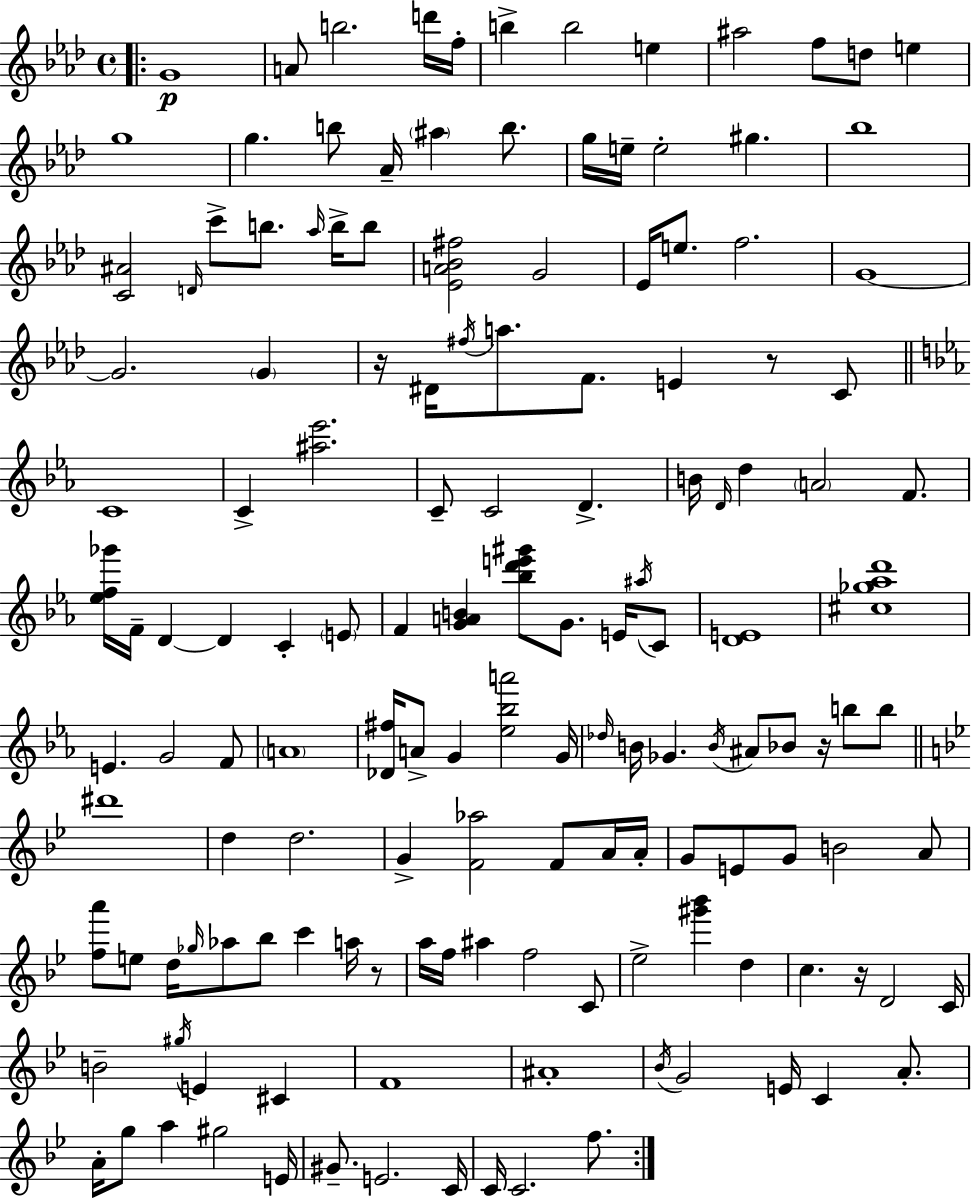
G4/w A4/e B5/h. D6/s F5/s B5/q B5/h E5/q A#5/h F5/e D5/e E5/q G5/w G5/q. B5/e Ab4/s A#5/q B5/e. G5/s E5/s E5/h G#5/q. Bb5/w [C4,A#4]/h {D4/s} C6/e B5/e. {Ab5/s} B5/s B5/e [Eb4,A4,Bb4,F#5]/h G4/h Eb4/s E5/e. F5/h. G4/w G4/h. G4/q R/s D#4/s {F#5/s} A5/e. F4/e. E4/q R/e C4/e C4/w C4/q [A#5,Eb6]/h. C4/e C4/h D4/q. B4/s {D4/s} D5/q A4/h F4/e. [Eb5,F5,Gb6]/s F4/s D4/q D4/q C4/q E4/e F4/q [G4,A4,B4]/q [Bb5,D6,E6,G#6]/e G4/e. E4/s {A#5/s} C4/e [D4,E4]/w [C#5,Gb5,Ab5,D6]/w E4/q. G4/h F4/e A4/w [Db4,F#5]/s A4/e G4/q [Eb5,Bb5,A6]/h G4/s {Db5/s} B4/s Gb4/q. {B4/s} A#4/e Bb4/e R/s B5/e B5/e D#6/w D5/q D5/h. G4/q [F4,Ab5]/h F4/e A4/s A4/s G4/e E4/e G4/e B4/h A4/e [F5,A6]/e E5/e D5/s {Gb5/s} Ab5/e Bb5/e C6/q A5/s R/e A5/s F5/s A#5/q F5/h C4/e Eb5/h [G#6,Bb6]/q D5/q C5/q. R/s D4/h C4/s B4/h {G#5/s} E4/q C#4/q F4/w A#4/w {Bb4/s} G4/h E4/s C4/q A4/e. A4/s G5/e A5/q G#5/h E4/s G#4/e. E4/h. C4/s C4/s C4/h. F5/e.